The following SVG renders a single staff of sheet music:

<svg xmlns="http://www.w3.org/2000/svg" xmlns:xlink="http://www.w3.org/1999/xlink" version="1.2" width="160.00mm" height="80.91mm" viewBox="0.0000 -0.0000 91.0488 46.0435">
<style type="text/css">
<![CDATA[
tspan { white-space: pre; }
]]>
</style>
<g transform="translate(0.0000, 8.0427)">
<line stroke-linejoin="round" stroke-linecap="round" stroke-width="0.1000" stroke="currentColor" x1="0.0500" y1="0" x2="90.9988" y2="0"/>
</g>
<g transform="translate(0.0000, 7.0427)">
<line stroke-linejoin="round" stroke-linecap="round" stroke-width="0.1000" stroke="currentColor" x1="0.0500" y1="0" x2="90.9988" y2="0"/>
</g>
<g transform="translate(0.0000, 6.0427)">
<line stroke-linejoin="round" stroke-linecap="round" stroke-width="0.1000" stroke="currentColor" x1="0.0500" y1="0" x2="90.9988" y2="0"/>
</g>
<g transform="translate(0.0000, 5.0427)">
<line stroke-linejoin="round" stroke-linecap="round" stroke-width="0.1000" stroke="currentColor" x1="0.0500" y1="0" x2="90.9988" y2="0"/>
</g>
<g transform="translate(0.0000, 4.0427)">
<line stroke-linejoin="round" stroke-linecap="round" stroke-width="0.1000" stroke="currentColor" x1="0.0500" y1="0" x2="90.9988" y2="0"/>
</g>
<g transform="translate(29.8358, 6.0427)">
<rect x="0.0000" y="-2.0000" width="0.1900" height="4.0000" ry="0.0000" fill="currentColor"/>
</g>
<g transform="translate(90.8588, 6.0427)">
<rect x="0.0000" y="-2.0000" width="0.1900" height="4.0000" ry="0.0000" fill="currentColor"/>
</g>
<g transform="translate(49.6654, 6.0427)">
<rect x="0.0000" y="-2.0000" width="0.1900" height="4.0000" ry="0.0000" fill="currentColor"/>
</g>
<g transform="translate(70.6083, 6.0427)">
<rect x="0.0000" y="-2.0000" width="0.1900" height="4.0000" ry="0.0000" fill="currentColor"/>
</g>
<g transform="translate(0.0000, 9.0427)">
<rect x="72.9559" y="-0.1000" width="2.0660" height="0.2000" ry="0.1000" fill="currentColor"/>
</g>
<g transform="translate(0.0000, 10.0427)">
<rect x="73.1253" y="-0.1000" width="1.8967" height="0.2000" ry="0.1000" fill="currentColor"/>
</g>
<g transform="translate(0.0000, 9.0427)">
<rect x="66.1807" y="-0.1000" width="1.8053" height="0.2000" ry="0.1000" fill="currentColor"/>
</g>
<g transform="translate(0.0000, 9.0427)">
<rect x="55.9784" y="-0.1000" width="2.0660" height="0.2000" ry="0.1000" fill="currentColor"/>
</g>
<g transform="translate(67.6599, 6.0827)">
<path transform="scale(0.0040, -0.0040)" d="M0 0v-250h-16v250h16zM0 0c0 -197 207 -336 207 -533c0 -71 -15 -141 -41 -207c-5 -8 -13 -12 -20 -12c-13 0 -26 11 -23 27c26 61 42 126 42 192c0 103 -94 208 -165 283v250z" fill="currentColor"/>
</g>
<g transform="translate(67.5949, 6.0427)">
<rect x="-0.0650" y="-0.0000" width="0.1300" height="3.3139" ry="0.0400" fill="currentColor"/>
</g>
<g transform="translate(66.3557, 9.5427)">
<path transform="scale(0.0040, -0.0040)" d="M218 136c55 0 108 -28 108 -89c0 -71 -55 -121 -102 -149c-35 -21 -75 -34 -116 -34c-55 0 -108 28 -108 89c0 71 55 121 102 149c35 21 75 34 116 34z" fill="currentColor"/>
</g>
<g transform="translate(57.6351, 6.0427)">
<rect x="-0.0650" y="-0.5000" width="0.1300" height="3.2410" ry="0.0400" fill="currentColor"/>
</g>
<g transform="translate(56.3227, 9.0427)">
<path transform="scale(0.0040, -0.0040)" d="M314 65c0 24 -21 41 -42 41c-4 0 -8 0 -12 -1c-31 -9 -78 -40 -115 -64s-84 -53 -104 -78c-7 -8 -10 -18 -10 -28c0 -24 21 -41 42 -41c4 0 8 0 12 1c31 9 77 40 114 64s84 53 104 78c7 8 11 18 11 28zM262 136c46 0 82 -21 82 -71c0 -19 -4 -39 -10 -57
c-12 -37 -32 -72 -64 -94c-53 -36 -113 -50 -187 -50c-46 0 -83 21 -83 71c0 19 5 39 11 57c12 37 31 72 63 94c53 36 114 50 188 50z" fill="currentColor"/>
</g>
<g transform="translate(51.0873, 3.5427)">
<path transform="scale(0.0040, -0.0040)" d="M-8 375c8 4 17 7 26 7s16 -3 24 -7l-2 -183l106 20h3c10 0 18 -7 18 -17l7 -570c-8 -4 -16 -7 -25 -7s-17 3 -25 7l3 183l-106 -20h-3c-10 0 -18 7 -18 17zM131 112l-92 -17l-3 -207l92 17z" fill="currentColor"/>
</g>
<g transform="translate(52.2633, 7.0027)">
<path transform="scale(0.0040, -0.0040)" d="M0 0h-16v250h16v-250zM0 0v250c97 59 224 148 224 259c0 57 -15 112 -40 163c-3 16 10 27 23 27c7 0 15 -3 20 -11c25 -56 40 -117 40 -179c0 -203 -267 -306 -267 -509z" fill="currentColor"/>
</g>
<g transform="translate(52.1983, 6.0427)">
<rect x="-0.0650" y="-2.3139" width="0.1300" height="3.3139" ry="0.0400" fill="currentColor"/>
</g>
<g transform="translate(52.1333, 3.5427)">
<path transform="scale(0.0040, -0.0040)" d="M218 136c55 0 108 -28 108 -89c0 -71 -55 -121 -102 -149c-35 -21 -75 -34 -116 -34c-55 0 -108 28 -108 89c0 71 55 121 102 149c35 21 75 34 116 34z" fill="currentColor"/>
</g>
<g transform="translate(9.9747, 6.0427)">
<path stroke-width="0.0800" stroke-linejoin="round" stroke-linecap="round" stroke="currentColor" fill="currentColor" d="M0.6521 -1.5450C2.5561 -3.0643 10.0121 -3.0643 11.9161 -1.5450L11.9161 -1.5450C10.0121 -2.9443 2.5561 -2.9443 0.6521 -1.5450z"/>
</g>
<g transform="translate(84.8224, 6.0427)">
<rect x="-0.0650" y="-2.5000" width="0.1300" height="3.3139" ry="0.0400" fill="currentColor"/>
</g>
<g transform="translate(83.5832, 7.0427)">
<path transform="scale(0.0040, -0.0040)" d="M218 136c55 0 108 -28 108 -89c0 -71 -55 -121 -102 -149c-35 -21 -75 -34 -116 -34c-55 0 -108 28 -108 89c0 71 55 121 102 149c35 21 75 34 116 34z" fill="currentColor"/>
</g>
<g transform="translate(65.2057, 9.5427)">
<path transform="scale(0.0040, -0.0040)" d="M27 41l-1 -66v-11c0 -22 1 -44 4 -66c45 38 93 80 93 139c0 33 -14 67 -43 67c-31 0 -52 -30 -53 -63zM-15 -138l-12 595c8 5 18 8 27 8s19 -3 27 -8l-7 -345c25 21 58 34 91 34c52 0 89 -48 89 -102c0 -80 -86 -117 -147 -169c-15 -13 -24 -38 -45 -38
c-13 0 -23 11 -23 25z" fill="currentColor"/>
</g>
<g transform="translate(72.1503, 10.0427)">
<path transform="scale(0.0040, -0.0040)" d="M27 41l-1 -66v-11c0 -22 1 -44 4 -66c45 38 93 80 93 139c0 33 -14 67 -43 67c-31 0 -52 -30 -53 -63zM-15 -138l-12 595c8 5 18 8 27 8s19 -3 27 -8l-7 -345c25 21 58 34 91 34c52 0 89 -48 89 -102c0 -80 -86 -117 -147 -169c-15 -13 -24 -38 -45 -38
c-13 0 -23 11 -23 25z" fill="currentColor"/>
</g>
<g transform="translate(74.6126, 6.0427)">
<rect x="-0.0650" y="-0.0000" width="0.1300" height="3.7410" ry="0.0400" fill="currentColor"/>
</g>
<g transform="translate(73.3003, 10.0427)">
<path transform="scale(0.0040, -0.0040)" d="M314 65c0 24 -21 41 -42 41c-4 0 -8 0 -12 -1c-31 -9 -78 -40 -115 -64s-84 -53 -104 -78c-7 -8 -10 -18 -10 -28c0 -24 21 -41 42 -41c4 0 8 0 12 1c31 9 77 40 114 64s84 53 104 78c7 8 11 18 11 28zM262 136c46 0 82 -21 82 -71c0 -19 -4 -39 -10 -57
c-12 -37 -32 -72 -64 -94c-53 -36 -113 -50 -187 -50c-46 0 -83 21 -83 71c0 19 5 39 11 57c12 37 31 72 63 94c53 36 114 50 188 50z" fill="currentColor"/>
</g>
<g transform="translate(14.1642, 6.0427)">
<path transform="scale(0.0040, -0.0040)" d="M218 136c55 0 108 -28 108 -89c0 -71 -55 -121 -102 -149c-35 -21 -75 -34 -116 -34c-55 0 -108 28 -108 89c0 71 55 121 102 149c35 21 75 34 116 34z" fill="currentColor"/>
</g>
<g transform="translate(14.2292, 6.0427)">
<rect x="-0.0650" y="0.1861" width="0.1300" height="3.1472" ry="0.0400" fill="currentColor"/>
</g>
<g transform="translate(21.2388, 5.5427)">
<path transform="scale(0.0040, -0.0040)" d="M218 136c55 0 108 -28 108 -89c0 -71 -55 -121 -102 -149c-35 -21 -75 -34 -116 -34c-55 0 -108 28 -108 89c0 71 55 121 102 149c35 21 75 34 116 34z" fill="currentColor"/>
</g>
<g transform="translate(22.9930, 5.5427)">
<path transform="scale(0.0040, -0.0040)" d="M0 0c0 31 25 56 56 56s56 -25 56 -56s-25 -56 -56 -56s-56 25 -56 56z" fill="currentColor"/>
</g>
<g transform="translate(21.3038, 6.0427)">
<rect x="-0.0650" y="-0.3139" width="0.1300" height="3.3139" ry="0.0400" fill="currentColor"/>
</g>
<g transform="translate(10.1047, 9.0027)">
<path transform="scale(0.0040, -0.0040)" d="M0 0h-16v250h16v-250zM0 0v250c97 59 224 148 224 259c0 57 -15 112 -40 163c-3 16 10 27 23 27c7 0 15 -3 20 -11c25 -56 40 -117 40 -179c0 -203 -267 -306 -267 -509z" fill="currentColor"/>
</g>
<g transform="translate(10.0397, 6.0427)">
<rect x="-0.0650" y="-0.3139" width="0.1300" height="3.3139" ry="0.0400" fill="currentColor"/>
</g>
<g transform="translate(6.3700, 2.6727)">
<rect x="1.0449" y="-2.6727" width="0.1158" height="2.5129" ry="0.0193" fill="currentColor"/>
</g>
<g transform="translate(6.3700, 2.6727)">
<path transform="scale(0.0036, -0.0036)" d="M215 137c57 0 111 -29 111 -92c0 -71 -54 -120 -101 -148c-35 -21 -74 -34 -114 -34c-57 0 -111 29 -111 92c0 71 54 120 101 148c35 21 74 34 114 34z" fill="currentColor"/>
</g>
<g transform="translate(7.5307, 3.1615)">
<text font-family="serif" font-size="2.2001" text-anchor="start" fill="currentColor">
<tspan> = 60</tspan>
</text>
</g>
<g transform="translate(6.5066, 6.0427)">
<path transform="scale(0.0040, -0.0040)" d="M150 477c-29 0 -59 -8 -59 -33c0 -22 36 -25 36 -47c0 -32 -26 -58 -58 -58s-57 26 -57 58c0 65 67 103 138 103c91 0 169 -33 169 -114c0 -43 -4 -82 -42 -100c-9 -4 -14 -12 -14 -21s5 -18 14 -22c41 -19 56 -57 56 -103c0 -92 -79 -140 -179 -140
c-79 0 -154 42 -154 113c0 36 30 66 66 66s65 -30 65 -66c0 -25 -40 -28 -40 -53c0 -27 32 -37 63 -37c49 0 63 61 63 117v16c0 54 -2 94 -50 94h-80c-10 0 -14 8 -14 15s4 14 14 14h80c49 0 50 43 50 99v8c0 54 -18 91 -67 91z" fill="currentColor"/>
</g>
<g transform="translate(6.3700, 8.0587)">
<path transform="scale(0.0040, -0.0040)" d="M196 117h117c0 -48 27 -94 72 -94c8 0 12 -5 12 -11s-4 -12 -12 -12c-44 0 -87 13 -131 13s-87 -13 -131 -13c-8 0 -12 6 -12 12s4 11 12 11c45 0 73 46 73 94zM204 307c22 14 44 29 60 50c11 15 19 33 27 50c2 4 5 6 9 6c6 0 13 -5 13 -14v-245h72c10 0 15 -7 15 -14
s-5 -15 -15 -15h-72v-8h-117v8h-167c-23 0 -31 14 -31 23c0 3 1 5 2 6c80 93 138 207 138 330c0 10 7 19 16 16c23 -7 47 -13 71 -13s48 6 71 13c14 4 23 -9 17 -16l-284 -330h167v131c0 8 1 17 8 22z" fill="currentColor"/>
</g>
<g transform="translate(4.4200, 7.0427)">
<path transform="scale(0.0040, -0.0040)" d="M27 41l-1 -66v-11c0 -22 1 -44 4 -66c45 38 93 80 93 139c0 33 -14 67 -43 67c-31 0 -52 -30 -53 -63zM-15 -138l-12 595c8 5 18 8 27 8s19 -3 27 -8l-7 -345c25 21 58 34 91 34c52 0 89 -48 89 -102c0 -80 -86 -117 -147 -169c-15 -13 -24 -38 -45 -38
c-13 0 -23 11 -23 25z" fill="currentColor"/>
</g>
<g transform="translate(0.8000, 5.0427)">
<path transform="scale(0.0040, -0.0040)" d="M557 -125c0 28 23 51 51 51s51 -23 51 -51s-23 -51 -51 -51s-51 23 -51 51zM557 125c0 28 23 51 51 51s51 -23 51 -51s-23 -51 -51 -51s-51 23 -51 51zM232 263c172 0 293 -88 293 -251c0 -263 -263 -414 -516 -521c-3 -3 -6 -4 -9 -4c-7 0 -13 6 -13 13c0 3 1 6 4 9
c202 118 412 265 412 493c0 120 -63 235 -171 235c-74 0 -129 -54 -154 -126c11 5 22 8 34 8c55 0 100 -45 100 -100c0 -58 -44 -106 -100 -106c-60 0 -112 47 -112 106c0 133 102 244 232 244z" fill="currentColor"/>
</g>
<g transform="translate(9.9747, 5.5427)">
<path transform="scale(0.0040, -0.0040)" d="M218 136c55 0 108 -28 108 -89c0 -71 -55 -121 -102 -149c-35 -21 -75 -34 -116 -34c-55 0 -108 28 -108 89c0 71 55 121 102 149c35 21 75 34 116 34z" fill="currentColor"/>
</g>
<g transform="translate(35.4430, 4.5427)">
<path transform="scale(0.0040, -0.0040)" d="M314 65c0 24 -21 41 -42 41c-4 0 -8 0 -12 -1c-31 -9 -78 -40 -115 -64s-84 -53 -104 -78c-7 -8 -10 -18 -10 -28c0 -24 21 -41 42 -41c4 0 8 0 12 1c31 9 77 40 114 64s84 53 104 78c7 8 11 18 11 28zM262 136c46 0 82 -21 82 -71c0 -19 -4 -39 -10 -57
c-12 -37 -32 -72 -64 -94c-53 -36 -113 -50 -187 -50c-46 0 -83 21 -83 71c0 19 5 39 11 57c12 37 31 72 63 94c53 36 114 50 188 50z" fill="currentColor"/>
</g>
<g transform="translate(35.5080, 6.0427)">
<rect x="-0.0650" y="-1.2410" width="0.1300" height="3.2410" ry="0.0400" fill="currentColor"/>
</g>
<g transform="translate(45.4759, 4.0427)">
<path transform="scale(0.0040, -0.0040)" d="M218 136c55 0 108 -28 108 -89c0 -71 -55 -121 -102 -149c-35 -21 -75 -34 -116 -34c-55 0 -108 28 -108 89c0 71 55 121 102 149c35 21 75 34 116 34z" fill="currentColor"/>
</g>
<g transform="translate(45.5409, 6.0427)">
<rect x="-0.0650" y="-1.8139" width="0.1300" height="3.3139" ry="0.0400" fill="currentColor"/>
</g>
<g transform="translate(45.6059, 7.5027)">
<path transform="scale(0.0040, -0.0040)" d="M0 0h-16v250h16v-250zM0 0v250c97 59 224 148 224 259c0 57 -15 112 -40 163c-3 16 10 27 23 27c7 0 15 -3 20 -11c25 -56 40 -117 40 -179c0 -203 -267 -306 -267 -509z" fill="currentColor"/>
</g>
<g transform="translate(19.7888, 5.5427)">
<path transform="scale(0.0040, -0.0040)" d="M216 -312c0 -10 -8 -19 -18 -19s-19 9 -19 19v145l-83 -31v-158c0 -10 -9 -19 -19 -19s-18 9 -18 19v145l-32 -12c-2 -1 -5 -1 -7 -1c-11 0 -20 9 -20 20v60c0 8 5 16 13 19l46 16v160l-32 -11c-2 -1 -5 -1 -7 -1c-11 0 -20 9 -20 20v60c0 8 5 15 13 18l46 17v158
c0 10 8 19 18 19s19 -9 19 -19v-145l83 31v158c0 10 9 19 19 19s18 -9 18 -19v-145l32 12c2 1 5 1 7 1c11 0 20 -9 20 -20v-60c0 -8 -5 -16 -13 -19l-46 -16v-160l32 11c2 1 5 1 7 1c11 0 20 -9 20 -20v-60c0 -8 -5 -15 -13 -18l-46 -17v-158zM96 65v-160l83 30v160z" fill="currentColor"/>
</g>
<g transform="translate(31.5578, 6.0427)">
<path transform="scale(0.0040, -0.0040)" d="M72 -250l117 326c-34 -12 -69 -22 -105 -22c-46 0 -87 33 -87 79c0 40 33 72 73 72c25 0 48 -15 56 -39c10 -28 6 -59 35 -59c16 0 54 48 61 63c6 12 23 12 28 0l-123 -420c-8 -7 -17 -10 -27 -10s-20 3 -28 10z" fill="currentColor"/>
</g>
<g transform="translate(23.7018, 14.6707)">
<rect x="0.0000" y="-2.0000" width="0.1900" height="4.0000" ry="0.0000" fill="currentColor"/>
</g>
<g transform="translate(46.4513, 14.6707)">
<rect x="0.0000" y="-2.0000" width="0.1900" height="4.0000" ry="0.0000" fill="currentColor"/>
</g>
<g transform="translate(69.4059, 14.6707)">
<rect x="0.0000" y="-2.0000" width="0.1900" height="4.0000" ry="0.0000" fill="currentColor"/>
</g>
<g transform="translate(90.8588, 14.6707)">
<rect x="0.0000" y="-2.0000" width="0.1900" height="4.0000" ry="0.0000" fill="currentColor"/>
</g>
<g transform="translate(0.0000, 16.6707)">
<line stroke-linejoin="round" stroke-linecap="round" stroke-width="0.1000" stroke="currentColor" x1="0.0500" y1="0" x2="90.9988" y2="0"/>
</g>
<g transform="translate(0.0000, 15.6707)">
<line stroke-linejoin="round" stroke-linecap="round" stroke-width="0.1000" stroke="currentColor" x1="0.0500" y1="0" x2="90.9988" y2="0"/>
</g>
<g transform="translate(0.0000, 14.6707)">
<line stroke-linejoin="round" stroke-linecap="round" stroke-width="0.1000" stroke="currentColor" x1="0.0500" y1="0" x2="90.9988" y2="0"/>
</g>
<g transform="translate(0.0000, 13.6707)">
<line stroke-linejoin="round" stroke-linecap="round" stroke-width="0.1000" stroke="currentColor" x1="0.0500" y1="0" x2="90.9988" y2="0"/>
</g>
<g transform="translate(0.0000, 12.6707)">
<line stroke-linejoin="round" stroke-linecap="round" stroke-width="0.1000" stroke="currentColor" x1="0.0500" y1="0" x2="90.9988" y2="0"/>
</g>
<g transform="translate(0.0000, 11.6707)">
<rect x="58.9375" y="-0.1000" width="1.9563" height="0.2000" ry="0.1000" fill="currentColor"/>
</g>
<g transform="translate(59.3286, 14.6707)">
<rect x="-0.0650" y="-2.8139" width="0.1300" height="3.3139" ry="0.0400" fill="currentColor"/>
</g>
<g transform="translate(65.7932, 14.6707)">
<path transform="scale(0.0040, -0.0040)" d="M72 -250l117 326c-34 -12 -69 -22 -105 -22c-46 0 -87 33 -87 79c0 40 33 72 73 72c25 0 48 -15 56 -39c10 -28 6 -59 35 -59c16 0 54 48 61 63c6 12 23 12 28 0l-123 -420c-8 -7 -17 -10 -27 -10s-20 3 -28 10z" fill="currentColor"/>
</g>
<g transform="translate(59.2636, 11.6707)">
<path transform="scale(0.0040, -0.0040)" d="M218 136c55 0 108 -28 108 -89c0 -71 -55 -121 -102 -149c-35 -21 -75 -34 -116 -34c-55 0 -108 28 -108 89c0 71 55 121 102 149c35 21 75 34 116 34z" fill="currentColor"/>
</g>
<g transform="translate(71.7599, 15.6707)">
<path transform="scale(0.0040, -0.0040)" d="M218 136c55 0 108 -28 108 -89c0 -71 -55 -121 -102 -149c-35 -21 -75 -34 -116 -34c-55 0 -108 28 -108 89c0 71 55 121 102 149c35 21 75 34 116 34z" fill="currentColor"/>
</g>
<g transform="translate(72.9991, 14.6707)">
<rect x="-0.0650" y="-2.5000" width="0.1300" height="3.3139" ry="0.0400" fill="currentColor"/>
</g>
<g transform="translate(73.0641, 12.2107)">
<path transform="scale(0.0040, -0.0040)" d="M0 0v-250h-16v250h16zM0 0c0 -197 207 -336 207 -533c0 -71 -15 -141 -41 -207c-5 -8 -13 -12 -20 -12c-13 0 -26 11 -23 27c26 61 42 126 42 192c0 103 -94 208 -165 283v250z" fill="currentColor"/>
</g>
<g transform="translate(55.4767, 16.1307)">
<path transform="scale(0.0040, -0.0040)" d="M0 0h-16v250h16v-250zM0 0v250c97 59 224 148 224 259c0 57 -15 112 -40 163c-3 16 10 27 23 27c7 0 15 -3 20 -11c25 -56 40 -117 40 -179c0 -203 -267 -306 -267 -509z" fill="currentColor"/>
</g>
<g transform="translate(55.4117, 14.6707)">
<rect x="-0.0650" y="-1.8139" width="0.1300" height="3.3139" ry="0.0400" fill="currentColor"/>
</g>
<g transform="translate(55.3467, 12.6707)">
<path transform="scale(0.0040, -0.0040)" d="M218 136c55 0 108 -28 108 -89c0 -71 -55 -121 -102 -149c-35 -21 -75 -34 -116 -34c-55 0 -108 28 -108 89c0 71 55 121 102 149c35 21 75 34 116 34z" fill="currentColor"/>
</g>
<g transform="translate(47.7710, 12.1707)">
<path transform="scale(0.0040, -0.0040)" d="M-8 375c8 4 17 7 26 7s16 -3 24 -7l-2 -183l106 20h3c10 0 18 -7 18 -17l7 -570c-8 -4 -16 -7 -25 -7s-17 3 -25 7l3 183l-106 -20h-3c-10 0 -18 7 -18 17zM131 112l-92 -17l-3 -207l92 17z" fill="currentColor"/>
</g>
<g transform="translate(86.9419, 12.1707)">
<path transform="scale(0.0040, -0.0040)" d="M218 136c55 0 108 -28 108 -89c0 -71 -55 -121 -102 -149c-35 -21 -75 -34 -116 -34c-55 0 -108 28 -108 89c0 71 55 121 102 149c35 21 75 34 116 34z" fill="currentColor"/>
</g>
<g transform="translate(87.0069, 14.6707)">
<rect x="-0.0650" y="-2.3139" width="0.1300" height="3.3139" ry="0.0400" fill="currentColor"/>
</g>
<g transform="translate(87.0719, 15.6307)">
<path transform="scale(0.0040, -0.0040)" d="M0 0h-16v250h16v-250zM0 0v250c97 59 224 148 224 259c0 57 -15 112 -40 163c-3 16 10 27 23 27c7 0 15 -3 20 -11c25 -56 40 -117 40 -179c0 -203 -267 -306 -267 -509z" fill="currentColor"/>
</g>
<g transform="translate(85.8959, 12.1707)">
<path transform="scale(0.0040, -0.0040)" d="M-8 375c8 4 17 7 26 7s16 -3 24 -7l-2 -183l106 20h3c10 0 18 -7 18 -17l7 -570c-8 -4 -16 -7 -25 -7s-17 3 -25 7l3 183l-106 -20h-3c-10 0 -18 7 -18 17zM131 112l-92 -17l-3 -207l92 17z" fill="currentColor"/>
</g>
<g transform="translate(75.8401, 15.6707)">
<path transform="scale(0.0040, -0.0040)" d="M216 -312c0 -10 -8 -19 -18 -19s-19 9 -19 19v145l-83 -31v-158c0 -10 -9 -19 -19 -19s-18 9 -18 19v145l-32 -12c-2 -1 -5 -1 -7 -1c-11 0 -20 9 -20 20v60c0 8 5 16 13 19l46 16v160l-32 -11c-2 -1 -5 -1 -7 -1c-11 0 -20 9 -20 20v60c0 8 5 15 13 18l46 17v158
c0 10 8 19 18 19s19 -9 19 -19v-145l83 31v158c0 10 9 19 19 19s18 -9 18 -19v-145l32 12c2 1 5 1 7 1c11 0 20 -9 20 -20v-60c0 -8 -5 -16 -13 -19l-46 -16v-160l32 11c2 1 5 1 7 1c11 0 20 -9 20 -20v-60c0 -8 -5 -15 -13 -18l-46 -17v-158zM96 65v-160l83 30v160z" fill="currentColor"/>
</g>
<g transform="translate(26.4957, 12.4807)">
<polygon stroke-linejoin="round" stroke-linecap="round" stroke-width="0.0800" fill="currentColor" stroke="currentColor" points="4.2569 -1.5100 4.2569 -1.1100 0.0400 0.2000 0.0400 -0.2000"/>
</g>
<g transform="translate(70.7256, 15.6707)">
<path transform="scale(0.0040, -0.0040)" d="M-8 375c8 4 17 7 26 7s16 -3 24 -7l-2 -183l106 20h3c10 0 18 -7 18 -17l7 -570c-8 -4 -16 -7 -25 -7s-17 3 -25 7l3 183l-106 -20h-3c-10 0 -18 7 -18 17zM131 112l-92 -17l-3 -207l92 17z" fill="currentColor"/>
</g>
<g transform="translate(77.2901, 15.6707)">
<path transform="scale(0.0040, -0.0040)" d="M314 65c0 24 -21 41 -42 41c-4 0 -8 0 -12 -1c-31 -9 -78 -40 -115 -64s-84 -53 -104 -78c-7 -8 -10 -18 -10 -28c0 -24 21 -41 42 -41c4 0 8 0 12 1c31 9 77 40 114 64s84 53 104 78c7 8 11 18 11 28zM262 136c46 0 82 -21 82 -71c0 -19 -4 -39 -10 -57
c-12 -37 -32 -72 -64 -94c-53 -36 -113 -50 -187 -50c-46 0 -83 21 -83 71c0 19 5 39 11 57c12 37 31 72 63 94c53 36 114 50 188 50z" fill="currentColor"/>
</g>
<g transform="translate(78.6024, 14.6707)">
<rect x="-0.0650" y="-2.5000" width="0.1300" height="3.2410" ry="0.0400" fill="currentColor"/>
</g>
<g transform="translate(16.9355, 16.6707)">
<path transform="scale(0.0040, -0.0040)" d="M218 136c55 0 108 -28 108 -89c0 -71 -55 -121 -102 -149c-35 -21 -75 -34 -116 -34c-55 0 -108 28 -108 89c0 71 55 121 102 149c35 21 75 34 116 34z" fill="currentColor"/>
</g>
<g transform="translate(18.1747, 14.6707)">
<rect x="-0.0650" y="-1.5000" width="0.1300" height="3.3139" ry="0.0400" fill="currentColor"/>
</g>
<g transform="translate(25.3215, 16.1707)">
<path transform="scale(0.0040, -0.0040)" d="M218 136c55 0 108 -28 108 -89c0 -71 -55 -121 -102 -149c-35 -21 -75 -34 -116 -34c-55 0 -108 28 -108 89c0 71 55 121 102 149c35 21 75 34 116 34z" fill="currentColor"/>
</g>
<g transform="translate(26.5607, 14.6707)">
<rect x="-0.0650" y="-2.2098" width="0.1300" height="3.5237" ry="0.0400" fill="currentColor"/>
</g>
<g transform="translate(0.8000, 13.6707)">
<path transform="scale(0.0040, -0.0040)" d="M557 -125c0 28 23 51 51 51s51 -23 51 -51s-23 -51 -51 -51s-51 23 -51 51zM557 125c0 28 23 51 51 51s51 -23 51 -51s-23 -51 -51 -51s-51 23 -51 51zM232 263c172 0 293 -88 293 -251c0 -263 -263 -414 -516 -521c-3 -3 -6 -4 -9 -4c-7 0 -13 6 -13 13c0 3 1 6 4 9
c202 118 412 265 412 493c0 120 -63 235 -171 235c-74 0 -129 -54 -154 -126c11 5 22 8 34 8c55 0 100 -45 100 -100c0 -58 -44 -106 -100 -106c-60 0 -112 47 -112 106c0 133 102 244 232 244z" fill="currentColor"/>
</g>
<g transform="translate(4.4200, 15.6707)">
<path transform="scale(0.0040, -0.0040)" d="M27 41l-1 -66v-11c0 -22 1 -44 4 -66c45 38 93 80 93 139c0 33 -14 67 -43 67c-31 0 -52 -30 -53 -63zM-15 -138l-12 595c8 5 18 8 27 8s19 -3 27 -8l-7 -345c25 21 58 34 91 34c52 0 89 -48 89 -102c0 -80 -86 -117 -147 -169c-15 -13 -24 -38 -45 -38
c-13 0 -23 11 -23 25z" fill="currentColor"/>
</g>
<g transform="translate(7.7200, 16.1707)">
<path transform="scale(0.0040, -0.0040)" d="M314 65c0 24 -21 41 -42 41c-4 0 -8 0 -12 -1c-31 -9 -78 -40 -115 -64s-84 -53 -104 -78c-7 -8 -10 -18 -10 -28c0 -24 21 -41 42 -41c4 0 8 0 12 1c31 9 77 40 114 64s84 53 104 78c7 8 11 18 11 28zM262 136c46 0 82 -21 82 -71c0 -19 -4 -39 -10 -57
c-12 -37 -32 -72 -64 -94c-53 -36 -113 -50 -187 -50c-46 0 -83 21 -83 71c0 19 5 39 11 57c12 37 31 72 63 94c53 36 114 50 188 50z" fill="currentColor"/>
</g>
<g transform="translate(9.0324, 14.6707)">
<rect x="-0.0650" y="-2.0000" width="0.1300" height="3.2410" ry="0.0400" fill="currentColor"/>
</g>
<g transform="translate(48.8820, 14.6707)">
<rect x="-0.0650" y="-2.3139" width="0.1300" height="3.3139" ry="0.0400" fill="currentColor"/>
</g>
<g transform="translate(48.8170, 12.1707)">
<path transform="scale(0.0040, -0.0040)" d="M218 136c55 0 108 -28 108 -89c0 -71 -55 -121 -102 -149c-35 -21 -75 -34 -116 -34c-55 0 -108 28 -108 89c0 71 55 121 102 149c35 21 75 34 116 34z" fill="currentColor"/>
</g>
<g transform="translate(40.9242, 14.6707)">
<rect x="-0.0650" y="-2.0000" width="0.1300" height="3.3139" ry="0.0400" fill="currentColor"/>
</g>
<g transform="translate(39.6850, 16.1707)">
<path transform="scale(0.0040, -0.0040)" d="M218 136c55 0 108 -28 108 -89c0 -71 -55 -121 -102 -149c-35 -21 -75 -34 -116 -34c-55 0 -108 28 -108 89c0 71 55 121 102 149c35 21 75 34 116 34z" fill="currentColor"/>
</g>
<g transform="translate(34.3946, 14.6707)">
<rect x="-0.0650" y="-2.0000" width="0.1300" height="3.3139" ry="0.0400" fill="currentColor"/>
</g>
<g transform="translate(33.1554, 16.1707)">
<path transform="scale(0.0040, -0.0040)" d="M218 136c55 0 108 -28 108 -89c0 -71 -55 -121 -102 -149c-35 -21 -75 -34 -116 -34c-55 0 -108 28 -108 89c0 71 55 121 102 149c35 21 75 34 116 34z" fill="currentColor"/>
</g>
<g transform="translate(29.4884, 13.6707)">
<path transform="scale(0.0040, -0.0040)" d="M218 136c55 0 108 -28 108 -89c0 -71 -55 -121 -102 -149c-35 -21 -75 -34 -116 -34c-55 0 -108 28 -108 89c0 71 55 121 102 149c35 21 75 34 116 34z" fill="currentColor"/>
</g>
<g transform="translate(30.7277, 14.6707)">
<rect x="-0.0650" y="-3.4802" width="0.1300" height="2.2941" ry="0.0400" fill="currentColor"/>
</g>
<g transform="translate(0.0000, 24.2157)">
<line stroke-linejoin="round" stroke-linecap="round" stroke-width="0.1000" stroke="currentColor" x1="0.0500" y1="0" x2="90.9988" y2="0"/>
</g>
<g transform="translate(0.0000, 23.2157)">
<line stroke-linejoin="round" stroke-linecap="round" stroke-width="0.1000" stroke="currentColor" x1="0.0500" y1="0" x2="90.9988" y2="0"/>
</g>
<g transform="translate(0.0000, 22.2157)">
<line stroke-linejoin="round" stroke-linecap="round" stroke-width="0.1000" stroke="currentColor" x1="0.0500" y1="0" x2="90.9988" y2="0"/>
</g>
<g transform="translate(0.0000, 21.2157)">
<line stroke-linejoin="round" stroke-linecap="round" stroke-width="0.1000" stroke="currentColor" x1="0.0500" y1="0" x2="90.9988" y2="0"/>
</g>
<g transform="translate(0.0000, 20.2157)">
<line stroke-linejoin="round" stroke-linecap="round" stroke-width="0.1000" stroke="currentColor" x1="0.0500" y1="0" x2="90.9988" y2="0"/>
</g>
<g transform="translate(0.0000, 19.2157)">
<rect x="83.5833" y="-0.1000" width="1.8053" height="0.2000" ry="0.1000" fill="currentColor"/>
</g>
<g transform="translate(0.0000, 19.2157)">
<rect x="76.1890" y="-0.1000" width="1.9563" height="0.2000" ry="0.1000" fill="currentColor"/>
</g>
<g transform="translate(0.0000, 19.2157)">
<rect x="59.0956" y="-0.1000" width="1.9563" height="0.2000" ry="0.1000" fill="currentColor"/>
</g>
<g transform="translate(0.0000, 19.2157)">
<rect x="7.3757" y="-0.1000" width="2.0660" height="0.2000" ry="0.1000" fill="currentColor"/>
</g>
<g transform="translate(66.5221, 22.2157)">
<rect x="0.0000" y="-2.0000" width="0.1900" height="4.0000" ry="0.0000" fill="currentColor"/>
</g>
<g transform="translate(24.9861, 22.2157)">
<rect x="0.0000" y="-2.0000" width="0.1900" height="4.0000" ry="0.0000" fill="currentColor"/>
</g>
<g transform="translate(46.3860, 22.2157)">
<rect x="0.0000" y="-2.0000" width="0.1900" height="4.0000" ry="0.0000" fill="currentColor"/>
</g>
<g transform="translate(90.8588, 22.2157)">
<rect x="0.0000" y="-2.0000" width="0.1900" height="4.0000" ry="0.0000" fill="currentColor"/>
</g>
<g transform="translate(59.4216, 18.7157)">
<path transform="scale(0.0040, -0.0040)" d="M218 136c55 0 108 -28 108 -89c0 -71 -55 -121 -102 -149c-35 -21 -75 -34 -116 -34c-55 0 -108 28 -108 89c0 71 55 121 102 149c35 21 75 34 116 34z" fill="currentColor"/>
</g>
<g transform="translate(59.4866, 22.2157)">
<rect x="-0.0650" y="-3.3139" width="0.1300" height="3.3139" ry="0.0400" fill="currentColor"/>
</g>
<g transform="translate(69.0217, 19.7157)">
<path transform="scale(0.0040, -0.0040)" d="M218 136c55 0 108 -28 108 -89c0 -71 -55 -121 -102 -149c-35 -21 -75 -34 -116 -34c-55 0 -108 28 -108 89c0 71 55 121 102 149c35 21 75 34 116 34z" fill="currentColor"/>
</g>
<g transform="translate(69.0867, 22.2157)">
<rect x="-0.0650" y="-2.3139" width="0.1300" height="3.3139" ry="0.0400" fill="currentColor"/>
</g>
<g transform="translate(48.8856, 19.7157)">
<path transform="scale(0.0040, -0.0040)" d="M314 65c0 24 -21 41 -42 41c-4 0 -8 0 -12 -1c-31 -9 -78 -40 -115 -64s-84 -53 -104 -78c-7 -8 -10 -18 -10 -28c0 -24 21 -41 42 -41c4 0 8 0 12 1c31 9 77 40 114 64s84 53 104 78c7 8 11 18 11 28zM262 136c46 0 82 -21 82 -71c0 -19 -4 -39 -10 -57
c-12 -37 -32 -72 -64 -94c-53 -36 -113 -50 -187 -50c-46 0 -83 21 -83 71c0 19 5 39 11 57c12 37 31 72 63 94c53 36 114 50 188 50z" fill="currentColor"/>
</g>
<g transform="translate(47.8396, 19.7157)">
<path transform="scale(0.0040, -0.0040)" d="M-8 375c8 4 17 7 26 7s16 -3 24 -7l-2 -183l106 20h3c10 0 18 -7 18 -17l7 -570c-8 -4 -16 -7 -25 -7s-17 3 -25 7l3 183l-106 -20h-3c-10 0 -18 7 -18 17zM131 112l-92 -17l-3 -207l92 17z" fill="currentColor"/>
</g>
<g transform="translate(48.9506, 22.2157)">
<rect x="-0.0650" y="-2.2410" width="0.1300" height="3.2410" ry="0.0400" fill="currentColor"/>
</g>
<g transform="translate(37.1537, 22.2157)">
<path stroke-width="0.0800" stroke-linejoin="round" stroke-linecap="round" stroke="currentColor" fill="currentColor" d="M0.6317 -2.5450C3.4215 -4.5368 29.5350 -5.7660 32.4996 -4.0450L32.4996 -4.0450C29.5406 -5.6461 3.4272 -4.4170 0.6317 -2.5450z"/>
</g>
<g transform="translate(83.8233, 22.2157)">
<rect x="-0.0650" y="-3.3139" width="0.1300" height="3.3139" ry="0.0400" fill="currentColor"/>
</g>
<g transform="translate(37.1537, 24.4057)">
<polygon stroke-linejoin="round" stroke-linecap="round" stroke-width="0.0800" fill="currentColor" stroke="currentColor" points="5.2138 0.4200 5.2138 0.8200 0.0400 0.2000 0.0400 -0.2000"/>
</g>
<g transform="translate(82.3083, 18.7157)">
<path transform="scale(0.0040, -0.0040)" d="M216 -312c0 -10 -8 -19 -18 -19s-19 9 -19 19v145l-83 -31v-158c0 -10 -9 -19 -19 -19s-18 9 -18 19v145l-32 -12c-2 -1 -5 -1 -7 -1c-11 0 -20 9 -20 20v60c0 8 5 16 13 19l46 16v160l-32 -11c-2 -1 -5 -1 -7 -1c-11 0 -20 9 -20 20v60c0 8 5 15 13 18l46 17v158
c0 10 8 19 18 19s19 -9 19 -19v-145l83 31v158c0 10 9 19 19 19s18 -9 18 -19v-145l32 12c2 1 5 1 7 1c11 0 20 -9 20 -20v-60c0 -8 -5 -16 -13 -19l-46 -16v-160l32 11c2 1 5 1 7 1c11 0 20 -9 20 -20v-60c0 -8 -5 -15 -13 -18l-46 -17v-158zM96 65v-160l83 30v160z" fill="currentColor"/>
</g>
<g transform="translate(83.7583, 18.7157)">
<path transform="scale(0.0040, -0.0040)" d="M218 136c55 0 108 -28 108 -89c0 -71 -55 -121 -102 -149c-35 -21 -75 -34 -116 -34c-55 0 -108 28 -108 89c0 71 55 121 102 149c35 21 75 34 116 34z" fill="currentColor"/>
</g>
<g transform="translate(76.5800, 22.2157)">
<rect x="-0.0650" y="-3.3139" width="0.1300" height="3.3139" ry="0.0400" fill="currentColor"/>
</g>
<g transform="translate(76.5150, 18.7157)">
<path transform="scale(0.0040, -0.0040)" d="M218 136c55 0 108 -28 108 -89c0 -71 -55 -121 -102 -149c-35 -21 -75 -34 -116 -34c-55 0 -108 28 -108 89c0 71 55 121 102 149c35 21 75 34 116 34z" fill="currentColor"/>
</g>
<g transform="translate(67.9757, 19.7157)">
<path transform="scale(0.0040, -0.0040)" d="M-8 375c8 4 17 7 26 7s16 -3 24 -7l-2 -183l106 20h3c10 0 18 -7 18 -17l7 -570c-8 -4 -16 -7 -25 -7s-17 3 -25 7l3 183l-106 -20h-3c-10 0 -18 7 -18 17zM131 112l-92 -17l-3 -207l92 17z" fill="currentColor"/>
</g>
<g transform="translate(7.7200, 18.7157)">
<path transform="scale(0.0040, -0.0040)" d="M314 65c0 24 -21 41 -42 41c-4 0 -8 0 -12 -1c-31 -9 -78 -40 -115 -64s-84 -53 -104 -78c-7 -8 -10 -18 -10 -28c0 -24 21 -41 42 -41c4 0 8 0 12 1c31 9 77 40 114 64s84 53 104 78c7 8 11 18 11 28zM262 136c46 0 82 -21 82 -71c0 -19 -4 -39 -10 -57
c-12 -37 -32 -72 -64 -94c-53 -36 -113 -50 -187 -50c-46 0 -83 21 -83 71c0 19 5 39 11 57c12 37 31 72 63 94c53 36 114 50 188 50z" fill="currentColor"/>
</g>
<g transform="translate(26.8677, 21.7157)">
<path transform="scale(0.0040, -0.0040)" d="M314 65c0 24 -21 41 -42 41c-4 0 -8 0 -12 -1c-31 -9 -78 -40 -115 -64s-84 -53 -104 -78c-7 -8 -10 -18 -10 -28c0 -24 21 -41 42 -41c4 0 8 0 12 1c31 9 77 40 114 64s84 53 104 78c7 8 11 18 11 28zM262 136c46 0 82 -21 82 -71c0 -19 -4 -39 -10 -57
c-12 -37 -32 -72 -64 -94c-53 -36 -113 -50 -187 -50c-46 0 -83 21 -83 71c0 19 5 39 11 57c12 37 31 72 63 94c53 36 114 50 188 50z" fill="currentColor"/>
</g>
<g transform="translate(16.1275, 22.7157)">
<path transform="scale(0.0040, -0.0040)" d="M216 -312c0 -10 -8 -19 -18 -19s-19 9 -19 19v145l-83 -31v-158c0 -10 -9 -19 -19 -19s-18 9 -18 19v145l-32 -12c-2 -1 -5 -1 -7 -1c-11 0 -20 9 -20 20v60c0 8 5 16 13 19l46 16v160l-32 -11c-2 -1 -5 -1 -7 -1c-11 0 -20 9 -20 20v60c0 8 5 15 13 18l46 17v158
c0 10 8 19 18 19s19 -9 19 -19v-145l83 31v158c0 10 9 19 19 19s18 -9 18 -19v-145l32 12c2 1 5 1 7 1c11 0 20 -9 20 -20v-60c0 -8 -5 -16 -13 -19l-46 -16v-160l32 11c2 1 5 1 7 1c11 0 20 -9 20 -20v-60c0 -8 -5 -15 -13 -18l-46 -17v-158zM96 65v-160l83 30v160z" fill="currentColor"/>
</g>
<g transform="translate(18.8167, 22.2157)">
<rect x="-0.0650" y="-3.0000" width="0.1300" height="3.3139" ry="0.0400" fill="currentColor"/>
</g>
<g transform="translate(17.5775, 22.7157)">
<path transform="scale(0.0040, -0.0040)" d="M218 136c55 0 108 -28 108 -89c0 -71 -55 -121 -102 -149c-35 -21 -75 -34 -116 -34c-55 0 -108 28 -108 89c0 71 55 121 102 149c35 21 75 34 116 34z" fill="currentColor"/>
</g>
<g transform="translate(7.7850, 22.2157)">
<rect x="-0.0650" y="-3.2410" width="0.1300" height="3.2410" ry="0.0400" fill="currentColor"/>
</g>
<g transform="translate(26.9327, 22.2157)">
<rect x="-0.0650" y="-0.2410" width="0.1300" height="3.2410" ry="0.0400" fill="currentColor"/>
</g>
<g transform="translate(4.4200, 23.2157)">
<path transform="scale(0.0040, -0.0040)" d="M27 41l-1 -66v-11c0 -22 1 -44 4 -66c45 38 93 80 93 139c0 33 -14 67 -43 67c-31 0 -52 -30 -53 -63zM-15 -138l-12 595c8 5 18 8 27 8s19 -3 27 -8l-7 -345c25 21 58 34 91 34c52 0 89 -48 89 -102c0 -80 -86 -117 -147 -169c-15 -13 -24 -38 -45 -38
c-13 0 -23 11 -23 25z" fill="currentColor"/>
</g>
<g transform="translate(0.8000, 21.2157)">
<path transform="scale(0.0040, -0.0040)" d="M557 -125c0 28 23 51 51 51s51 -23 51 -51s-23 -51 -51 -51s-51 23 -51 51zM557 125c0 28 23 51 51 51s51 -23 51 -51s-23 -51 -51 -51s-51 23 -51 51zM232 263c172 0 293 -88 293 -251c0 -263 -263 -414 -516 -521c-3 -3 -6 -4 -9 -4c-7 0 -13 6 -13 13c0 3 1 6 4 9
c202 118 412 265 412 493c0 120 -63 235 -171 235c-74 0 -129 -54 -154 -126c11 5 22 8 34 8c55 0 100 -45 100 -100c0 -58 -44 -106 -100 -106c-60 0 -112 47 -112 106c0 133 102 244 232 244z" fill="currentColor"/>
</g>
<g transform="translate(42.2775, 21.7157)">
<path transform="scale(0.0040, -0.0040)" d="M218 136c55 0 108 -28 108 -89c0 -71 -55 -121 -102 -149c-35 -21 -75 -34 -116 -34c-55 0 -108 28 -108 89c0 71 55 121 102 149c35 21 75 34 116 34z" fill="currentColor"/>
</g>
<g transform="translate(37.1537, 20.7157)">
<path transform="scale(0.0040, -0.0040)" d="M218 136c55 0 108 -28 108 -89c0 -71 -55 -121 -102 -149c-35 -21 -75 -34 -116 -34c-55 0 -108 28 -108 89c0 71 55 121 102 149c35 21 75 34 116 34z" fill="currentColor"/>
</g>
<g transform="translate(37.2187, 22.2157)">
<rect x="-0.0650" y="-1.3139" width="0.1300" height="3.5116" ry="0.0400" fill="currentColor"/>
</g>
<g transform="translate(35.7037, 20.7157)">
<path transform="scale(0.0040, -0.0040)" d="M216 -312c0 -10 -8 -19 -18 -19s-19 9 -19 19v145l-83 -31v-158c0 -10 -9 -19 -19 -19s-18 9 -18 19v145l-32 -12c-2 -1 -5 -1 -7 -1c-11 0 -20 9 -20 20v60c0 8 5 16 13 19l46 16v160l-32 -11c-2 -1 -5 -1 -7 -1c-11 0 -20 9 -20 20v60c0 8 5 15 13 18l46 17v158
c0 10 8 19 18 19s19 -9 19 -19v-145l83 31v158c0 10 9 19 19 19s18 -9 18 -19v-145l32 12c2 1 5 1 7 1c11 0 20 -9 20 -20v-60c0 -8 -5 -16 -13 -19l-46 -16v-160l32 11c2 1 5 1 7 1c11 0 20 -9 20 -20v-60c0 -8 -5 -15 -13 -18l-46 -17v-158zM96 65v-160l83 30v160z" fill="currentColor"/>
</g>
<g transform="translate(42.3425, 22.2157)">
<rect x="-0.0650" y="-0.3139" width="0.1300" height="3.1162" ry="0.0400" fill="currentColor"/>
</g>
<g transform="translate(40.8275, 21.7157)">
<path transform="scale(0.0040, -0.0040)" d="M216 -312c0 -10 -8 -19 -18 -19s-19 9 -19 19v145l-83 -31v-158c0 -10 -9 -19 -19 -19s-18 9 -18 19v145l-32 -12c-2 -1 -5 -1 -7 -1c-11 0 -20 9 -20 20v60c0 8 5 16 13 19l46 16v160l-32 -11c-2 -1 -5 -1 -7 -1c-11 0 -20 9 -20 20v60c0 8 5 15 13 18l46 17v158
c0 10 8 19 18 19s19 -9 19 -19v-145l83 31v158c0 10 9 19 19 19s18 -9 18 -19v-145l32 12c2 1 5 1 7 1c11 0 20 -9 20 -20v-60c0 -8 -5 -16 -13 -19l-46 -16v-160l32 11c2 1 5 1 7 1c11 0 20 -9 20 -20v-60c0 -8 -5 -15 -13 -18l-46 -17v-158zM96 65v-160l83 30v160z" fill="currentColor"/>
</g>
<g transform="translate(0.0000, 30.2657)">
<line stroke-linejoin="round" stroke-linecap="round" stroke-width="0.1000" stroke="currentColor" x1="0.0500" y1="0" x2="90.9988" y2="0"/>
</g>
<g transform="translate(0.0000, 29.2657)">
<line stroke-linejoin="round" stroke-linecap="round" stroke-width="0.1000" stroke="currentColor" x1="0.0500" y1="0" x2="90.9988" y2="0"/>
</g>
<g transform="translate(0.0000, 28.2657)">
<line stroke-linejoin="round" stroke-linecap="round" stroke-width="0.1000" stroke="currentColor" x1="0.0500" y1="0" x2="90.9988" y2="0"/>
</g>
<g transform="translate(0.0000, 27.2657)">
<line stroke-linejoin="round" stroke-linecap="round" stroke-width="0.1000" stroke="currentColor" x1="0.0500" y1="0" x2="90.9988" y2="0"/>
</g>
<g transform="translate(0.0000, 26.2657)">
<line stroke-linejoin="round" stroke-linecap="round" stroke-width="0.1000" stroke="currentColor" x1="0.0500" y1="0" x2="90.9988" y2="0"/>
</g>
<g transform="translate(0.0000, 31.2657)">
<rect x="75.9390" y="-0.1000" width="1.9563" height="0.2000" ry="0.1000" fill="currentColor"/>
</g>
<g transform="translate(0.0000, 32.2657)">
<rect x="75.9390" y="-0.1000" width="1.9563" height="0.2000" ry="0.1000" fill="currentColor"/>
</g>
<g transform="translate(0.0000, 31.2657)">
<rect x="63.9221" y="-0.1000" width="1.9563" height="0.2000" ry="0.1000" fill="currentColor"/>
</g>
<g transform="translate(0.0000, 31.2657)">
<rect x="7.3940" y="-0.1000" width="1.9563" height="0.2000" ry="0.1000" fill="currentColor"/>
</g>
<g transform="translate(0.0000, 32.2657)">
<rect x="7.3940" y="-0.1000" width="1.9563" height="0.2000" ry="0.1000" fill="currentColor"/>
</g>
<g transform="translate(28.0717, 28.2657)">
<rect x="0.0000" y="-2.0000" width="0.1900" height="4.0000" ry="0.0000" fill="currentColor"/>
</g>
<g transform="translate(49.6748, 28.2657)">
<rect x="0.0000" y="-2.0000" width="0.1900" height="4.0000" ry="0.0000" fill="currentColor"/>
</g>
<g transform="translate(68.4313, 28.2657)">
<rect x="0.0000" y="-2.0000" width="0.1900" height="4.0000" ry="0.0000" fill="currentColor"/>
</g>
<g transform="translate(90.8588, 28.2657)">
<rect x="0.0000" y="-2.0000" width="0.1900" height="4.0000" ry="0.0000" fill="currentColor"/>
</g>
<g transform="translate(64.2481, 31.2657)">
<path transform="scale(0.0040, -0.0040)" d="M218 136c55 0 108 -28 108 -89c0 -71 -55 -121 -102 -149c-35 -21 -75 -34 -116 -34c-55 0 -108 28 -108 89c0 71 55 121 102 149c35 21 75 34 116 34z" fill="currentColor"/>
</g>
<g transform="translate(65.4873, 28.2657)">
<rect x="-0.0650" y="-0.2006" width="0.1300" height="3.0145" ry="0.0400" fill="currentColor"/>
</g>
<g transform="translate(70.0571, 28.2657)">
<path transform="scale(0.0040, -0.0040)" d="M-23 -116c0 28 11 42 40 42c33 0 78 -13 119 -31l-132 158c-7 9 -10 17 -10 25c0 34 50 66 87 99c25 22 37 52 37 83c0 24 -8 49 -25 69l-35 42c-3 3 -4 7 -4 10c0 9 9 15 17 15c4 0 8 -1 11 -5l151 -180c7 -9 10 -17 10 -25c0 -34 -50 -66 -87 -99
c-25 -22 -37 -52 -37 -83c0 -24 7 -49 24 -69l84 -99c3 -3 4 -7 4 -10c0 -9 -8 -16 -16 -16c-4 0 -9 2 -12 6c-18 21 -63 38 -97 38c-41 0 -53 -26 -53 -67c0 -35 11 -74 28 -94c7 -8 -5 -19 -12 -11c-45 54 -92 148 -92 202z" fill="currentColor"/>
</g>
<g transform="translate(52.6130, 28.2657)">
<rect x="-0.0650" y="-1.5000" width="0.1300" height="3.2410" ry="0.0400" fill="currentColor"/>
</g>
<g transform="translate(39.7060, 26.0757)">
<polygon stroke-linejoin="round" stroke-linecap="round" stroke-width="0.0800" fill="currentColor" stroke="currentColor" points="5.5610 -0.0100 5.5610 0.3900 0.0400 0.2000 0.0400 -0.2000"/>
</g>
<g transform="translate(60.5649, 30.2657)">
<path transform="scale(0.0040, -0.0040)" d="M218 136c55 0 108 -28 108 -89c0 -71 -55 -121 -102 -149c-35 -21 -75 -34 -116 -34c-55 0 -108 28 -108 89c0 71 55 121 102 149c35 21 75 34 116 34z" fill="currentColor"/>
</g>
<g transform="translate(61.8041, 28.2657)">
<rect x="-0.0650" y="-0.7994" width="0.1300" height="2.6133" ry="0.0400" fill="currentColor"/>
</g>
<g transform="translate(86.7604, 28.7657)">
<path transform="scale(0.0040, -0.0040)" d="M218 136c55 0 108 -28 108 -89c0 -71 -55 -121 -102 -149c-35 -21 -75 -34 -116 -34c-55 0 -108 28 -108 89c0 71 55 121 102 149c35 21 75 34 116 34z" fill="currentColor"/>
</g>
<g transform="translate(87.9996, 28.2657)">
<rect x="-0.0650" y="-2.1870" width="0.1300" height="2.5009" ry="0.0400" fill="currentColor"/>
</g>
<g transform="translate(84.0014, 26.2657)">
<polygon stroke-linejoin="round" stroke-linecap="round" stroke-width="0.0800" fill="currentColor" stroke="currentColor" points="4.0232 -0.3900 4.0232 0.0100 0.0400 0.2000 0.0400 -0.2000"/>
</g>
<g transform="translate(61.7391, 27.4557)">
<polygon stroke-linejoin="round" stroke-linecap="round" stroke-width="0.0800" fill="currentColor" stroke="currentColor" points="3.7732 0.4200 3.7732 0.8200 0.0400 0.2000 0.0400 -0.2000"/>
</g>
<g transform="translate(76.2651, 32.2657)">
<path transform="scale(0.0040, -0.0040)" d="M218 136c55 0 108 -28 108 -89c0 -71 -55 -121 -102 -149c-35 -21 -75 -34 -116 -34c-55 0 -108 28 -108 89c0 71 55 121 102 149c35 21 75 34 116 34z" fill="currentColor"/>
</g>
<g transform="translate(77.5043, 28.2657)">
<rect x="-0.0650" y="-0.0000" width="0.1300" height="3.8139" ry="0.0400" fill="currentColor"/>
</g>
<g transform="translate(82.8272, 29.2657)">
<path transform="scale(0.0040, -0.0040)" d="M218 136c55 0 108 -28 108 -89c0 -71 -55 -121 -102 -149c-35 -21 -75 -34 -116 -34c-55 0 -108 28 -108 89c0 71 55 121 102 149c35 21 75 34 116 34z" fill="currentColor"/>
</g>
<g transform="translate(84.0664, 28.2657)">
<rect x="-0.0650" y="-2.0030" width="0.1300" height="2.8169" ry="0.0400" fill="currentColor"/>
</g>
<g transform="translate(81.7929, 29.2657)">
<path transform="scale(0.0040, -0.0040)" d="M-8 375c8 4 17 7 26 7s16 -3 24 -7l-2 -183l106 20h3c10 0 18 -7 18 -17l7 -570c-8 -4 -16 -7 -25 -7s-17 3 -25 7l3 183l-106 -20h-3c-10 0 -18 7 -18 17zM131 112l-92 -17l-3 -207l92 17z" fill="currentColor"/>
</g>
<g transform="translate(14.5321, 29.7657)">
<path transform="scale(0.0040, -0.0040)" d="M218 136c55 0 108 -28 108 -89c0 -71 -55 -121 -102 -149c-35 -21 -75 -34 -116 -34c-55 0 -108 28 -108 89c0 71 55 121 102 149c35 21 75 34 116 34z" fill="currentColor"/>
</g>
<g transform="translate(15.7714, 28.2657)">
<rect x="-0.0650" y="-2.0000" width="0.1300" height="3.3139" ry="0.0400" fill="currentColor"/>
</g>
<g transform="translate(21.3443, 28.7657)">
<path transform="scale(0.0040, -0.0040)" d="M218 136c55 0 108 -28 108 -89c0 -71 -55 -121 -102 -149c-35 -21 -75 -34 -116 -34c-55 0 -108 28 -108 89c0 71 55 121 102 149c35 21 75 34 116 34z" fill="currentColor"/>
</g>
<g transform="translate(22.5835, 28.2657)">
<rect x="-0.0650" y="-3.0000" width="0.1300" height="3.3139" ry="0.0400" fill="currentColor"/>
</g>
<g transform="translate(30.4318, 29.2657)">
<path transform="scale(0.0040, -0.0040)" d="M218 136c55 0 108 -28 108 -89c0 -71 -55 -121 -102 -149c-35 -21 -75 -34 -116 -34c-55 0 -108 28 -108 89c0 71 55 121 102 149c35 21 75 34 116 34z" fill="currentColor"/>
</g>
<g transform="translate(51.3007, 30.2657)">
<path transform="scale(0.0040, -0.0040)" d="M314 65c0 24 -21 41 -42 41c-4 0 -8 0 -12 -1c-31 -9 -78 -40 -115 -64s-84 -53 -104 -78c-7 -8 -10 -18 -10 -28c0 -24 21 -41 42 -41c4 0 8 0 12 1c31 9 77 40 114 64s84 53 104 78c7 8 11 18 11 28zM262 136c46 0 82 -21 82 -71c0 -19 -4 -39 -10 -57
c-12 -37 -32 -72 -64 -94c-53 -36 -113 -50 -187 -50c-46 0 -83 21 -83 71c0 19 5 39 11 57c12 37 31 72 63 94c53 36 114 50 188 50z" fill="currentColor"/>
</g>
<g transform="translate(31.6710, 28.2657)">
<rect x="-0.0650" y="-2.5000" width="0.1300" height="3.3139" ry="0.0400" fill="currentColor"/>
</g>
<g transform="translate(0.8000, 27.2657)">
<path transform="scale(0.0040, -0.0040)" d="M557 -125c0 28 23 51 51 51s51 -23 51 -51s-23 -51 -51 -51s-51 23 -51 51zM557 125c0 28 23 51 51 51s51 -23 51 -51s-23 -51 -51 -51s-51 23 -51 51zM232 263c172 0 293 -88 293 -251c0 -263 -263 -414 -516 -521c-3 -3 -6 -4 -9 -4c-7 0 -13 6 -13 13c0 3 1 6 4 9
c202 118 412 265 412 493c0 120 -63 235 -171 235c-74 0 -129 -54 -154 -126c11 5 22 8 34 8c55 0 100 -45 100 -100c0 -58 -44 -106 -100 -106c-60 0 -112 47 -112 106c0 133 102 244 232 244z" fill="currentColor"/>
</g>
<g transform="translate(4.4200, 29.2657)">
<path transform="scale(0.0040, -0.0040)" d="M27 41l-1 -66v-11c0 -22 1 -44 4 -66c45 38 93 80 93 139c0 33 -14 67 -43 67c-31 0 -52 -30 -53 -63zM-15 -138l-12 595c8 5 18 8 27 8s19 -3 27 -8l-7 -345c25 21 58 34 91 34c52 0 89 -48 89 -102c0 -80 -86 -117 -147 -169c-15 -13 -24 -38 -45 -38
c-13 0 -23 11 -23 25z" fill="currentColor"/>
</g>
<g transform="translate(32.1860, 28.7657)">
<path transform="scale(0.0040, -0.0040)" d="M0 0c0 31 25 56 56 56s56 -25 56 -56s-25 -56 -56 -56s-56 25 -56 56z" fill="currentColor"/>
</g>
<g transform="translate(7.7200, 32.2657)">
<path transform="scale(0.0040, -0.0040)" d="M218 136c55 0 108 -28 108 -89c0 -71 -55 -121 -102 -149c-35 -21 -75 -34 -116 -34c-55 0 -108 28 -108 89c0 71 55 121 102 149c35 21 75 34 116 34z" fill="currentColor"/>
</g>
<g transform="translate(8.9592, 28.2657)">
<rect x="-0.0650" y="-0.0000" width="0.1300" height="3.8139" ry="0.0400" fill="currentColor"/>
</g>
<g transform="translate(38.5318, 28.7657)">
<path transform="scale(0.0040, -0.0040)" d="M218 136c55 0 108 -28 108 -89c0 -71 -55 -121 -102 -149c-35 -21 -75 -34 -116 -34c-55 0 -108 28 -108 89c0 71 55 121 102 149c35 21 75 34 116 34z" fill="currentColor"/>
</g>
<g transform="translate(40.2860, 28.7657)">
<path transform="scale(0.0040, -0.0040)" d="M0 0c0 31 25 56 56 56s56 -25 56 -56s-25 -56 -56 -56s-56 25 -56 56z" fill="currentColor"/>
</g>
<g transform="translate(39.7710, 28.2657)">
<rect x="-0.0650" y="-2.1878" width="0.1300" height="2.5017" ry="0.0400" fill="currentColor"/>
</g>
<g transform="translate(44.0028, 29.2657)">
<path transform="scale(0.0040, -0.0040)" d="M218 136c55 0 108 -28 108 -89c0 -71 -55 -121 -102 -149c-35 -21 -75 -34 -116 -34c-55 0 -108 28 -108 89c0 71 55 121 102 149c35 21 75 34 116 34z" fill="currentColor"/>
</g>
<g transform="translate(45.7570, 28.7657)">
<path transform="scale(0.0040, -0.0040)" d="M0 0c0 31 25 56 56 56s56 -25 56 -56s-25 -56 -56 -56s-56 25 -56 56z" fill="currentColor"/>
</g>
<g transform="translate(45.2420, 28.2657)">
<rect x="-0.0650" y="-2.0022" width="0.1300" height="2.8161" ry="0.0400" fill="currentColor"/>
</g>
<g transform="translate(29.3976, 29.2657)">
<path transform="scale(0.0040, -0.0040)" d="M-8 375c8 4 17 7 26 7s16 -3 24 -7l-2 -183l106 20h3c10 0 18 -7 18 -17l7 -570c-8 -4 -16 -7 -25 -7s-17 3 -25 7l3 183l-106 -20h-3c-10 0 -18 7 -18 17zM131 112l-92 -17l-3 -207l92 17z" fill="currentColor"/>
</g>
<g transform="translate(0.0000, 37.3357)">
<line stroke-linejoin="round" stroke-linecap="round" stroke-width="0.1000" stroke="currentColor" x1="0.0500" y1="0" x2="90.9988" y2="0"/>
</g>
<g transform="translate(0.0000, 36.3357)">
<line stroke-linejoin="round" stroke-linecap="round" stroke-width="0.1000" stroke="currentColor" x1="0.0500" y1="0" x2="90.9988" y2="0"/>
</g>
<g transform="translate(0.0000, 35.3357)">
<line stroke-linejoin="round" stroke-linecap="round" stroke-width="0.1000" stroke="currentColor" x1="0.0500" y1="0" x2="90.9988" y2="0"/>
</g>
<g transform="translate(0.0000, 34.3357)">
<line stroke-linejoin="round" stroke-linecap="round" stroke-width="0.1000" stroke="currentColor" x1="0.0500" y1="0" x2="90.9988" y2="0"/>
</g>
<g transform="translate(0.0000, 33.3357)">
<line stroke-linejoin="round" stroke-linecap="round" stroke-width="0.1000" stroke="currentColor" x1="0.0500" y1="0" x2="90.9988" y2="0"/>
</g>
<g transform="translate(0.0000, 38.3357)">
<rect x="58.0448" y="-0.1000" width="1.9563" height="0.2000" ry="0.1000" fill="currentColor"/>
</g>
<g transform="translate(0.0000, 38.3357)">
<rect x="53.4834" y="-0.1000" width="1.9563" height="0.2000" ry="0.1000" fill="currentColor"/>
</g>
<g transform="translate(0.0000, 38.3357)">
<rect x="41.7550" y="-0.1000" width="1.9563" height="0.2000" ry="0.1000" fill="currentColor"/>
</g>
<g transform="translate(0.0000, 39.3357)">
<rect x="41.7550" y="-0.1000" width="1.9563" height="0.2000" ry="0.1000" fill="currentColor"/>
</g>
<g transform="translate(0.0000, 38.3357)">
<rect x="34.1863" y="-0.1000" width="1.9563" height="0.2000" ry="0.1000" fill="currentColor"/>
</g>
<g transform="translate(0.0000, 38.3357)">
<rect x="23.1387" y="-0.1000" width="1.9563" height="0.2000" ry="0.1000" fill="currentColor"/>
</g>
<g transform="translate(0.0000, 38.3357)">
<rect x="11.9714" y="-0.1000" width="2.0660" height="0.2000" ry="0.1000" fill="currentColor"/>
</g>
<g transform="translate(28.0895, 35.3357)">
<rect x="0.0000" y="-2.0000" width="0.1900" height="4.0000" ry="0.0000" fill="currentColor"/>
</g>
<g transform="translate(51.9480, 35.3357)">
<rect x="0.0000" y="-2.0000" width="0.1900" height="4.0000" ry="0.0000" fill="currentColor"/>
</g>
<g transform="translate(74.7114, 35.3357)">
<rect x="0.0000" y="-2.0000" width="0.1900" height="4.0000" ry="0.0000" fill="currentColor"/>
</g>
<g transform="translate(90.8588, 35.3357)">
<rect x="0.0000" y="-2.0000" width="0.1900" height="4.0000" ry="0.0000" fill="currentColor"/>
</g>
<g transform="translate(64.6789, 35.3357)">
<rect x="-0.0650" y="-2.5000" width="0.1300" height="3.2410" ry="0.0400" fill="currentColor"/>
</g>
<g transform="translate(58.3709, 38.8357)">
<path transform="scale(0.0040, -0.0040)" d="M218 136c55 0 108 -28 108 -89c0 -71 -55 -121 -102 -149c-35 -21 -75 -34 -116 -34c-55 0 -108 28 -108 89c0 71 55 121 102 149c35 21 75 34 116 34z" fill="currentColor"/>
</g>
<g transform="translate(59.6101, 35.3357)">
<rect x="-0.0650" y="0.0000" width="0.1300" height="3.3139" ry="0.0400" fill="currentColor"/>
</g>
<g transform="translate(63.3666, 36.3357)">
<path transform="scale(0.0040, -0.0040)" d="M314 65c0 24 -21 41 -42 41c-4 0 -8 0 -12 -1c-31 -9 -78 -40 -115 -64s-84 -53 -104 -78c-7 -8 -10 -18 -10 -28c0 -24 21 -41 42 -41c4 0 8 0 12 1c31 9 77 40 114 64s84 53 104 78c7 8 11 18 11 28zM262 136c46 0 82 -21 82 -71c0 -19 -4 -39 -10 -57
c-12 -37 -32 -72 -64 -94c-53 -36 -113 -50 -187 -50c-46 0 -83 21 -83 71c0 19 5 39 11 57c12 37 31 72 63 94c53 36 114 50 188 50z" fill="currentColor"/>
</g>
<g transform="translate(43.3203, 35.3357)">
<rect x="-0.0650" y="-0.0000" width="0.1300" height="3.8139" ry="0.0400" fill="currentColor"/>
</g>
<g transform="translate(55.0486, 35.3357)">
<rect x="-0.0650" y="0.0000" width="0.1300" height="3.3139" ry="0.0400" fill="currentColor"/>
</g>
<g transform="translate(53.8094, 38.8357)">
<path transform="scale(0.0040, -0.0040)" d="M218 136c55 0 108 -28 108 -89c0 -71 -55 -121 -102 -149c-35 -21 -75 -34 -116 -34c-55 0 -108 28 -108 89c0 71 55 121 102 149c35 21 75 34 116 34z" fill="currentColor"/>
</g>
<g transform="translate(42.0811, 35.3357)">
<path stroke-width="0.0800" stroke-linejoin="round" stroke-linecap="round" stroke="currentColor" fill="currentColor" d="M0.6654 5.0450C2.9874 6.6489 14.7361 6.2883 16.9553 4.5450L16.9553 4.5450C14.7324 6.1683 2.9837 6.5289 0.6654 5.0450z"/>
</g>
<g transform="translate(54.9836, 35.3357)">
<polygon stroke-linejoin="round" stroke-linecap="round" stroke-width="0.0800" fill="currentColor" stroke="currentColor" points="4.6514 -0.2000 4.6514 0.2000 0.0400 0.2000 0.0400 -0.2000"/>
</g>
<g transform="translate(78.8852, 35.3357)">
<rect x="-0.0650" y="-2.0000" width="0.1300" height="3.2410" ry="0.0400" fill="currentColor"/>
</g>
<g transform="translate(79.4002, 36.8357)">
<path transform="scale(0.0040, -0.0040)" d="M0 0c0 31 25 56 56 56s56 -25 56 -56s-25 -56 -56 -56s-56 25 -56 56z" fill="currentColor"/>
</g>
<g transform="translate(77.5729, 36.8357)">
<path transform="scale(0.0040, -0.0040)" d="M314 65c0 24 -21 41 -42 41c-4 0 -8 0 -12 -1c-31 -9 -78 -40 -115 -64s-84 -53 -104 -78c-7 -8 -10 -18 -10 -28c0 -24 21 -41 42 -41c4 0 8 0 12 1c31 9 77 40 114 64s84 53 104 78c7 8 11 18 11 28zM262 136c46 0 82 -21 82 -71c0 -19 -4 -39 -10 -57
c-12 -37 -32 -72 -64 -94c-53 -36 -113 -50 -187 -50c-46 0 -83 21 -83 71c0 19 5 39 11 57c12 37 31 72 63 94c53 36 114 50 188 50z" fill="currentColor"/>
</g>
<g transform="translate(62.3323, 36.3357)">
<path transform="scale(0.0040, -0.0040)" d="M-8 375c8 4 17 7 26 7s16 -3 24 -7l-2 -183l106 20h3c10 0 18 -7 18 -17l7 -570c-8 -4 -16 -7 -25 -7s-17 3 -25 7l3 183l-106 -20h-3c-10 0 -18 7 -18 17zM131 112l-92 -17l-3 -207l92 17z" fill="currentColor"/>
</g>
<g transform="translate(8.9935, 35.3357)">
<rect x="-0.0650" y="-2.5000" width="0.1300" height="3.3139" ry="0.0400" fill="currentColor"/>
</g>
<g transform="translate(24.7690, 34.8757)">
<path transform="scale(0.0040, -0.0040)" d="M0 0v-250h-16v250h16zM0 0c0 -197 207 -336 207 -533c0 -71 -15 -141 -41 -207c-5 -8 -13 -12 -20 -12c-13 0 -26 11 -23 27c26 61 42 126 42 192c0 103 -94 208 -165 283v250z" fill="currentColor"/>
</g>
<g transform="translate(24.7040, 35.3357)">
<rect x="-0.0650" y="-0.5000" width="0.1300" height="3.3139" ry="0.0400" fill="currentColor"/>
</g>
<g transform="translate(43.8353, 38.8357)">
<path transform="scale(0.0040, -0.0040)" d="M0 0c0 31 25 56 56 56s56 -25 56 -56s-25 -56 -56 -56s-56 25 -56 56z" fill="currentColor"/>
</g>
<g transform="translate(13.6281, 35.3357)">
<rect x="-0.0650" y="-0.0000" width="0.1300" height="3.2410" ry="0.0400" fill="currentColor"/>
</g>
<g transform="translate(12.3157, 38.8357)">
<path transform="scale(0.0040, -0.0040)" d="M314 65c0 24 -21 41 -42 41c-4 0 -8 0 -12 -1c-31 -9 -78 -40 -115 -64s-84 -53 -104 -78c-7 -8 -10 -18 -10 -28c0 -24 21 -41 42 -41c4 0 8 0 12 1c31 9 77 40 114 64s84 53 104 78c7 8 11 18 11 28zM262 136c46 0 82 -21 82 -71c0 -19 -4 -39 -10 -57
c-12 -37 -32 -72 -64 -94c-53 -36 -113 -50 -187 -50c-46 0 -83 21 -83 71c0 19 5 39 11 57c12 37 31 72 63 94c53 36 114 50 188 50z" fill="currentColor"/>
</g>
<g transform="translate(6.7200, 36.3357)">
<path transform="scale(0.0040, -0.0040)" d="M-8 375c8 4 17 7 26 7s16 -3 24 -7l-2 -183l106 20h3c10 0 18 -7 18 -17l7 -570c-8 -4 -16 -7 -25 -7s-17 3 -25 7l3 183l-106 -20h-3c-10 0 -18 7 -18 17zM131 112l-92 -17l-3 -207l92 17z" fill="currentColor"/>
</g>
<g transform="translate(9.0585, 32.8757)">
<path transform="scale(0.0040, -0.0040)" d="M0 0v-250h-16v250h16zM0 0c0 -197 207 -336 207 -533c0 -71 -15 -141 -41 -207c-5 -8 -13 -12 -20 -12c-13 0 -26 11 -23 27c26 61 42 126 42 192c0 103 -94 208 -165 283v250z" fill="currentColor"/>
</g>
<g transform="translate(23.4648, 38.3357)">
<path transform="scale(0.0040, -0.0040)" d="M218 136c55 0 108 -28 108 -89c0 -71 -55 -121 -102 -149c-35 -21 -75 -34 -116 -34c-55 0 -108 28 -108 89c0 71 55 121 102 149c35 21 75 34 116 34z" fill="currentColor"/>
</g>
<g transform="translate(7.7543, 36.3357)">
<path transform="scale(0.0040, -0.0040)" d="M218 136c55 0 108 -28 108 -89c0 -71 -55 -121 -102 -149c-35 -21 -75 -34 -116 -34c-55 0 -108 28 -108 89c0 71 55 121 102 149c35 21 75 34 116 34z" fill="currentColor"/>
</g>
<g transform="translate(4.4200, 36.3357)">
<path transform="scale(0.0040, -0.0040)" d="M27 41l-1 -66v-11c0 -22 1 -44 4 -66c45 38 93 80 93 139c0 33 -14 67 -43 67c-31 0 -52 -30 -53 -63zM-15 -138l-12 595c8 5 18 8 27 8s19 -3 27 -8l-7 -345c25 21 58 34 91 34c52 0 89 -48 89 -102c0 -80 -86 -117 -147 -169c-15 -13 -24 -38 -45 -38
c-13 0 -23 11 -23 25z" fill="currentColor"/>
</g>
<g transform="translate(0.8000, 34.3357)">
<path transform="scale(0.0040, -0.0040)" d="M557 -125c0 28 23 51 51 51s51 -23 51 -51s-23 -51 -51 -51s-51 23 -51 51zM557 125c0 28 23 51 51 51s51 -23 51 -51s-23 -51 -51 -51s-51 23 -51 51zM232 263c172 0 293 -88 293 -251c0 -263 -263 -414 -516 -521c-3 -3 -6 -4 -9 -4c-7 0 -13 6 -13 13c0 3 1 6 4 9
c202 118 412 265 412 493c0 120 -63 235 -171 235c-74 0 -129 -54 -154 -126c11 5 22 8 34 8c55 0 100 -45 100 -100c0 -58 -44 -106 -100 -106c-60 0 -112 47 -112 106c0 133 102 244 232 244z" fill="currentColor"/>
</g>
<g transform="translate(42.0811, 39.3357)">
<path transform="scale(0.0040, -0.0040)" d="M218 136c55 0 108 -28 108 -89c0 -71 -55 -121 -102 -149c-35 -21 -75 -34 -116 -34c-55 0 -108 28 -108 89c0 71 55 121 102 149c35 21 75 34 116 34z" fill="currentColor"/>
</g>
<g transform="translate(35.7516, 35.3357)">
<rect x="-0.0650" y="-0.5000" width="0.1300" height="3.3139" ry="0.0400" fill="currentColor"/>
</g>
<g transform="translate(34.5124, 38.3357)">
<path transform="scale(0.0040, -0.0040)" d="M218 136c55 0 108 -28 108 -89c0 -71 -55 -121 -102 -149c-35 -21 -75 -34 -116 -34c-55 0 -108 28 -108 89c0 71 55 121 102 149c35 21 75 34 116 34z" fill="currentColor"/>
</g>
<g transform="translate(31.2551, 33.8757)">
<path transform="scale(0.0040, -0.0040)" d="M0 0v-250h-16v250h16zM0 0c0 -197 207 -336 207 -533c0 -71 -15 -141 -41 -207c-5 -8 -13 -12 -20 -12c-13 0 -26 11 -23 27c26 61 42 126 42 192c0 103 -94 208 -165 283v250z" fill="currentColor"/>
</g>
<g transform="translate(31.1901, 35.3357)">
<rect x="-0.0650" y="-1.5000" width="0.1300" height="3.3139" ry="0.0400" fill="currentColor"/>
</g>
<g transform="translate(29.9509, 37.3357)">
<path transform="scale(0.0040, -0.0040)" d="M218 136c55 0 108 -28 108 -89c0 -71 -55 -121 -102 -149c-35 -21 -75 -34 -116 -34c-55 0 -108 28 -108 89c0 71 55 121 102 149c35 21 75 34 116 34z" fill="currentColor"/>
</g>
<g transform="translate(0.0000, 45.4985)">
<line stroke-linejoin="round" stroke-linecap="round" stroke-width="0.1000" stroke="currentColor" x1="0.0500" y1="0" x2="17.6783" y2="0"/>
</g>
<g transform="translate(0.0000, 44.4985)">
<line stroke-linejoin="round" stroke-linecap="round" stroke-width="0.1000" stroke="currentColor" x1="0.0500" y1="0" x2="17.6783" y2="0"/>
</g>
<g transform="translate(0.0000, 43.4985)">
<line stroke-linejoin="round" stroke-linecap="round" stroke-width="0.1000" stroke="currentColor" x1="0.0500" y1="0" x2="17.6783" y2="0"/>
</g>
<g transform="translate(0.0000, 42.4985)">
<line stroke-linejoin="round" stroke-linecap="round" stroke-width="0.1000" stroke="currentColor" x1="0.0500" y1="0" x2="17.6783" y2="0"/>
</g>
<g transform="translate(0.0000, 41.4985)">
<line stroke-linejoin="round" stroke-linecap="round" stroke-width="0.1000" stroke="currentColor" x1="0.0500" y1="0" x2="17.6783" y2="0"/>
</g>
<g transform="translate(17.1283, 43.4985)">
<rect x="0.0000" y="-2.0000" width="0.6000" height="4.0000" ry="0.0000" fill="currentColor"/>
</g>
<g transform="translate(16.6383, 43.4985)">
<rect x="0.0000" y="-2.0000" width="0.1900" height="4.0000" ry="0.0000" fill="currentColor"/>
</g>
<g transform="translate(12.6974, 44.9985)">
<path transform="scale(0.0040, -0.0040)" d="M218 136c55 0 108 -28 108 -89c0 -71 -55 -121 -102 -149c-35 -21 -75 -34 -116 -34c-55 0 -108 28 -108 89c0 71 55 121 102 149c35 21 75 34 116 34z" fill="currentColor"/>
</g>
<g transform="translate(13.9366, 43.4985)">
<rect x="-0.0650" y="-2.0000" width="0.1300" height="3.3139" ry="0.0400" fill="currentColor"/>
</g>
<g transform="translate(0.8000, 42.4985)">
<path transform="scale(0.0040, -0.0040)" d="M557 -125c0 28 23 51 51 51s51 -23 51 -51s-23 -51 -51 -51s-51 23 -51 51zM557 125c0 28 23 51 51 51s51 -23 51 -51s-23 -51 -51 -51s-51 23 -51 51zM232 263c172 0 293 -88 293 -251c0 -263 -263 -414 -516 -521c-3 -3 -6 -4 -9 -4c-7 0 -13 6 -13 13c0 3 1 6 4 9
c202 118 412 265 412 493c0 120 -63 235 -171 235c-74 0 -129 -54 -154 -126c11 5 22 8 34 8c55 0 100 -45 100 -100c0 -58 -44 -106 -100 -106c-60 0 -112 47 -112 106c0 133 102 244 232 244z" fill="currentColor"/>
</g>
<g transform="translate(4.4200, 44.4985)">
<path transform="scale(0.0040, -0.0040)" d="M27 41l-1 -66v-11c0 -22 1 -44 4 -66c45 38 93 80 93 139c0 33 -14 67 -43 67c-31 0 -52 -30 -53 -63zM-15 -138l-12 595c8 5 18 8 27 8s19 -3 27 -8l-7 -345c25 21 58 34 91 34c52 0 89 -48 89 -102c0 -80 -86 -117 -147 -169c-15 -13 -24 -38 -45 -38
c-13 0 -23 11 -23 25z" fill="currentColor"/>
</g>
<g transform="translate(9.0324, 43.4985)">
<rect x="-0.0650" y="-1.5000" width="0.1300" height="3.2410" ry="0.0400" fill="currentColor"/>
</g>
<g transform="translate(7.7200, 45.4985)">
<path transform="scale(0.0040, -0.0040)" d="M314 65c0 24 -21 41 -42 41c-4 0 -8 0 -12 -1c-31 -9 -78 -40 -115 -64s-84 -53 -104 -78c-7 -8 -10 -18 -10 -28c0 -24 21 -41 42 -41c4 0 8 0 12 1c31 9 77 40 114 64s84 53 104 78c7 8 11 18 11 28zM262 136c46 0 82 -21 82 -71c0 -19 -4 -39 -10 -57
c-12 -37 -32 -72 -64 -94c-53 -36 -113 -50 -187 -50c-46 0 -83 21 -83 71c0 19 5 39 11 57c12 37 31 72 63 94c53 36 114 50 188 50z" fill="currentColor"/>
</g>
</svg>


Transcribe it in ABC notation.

X:1
T:
M:3/4
L:1/8
Q:1/4=60
K:F clef=bass
(E, D,2 ^E,3) | z G,4 A, | =B, E,,4 _D,, | _C,,4 B,,2 |
A,,4 G,,2 | A,, F, A,,2 A,,2 | =B,2 A, C2 z | =B,, ^B,,4 =B, |
D4 ^C,2 | E,4 (^G, ^E, | =B,4 D2 | =B,2) D2 ^D2 |
C,,2 A,,2 C,2 | =B,,3 C,3/2 =B,,3/2 | G,,4 G,, E,, | z2 C,,2 =B,, C, |
=B,, D,,4 E,, | G,, E,,2 (C,,3 | D,, D,,) =B,,4 | A,,6 |
G,,4 A,,2 |]